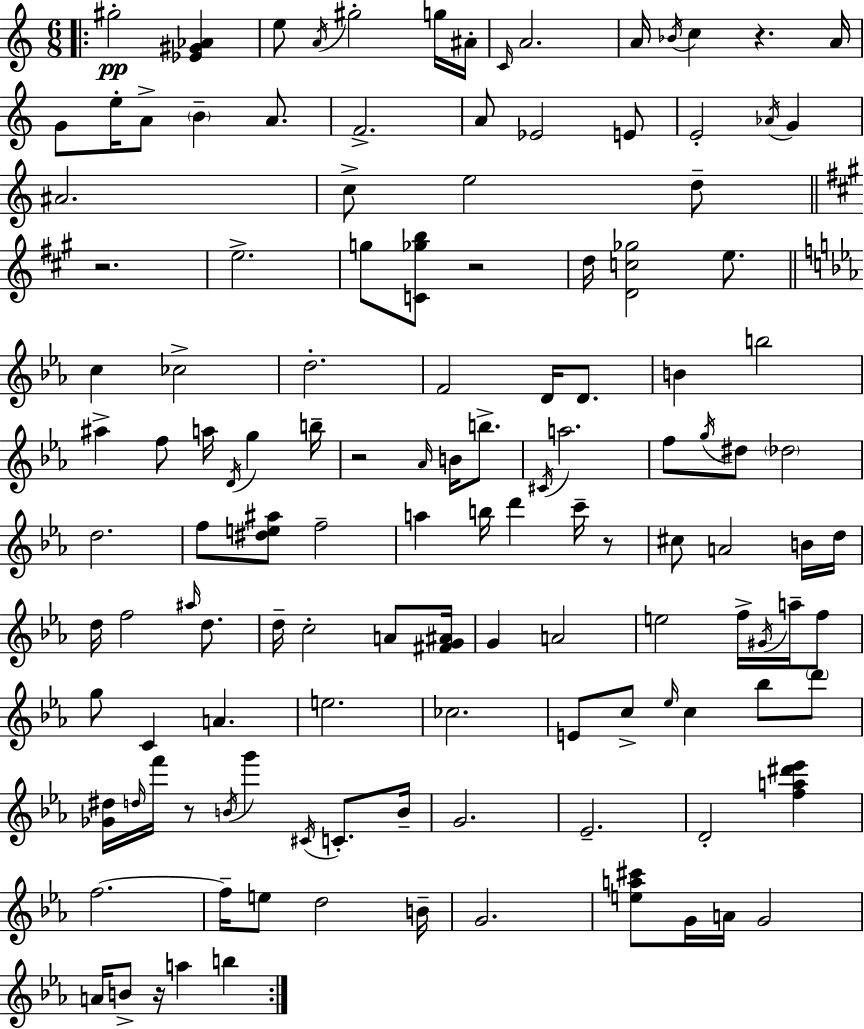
{
  \clef treble
  \numericTimeSignature
  \time 6/8
  \key c \major
  \repeat volta 2 { \bar ".|:" gis''2-.\pp <ees' gis' aes'>4 | e''8 \acciaccatura { a'16 } gis''2-. g''16 ais'16-. | \grace { c'16 } a'2. | a'16 \acciaccatura { bes'16 } c''4 r4. a'16 | \break g'8 e''16-. a'8-> \parenthesize b'4-- a'8. | f'2.-> | a'8 ees'2 e'8 | e'2-. \acciaccatura { aes'16 } g'4 | \break ais'2. | c''8-> e''2 d''8-- | \bar "||" \break \key a \major r2. | e''2.-> | g''8 <c' ges'' b''>8 r2 | d''16 <d' c'' ges''>2 e''8. | \break \bar "||" \break \key ees \major c''4 ces''2-> | d''2.-. | f'2 d'16 d'8. | b'4 b''2 | \break ais''4-> f''8 a''16 \acciaccatura { d'16 } g''4 b''16-- | r2 \grace { aes'16 } b'16 b''8.-> | \acciaccatura { cis'16 } a''2. | f''8 \acciaccatura { g''16 } dis''8 \parenthesize des''2 | \break d''2. | f''8 <dis'' e'' ais''>8 f''2-- | a''4 b''16 d'''4 c'''16-- r8 | cis''8 a'2 b'16 d''16 | \break d''16 f''2 \grace { ais''16 } d''8. | d''16-- c''2-. a'8 <fis' g' ais'>16 | g'4 a'2 | e''2 f''16-> \acciaccatura { gis'16 } a''16-- f''8 | \break g''8 c'4 a'4. | e''2. | ces''2. | e'8 c''8-> \grace { ees''16 } c''4 bes''8 \parenthesize d'''8 | \break <ges' dis''>16 \grace { d''16 } f'''16 r8 \acciaccatura { b'16 } g'''4 \acciaccatura { cis'16 } c'8.-. b'16-- | g'2. | ees'2.-- | d'2-. <f'' a'' dis''' ees'''>4 | \break f''2.~ | f''16-- e''8 d''2 b'16-- | g'2. | <e'' a'' cis'''>8 g'16 a'16 g'2 | \break a'16 b'8-> r16 a''4 b''4 | }
}